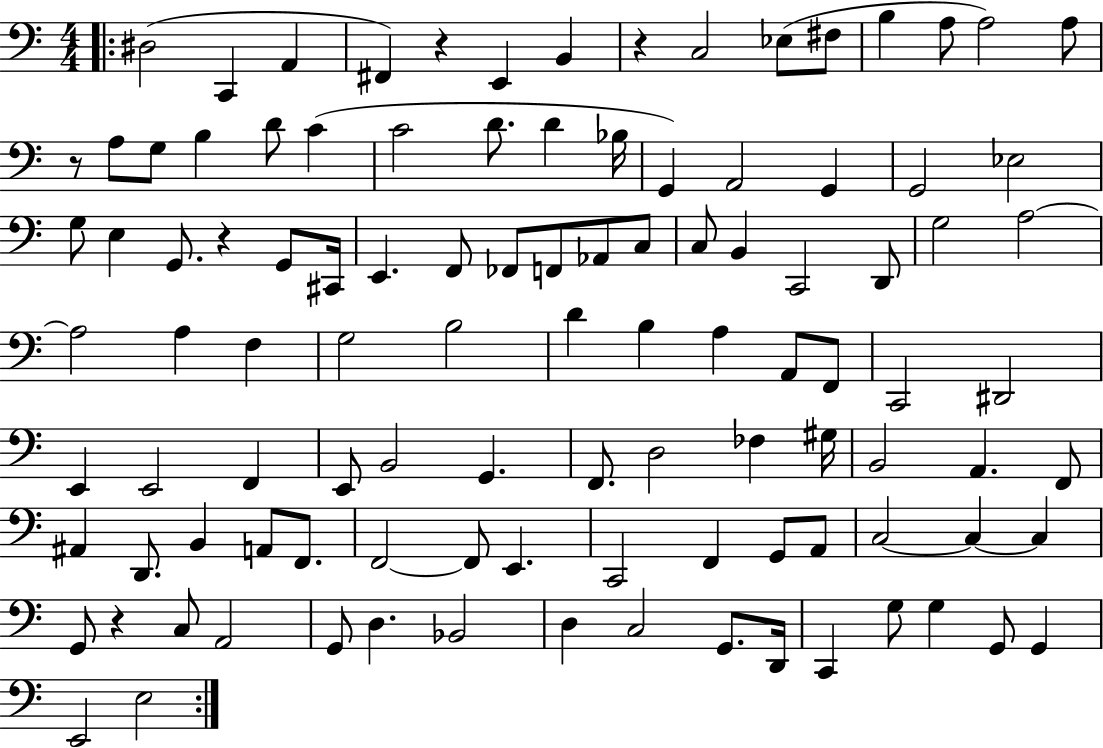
D#3/h C2/q A2/q F#2/q R/q E2/q B2/q R/q C3/h Eb3/e F#3/e B3/q A3/e A3/h A3/e R/e A3/e G3/e B3/q D4/e C4/q C4/h D4/e. D4/q Bb3/s G2/q A2/h G2/q G2/h Eb3/h G3/e E3/q G2/e. R/q G2/e C#2/s E2/q. F2/e Fb2/e F2/e Ab2/e C3/e C3/e B2/q C2/h D2/e G3/h A3/h A3/h A3/q F3/q G3/h B3/h D4/q B3/q A3/q A2/e F2/e C2/h D#2/h E2/q E2/h F2/q E2/e B2/h G2/q. F2/e. D3/h Fb3/q G#3/s B2/h A2/q. F2/e A#2/q D2/e. B2/q A2/e F2/e. F2/h F2/e E2/q. C2/h F2/q G2/e A2/e C3/h C3/q C3/q G2/e R/q C3/e A2/h G2/e D3/q. Bb2/h D3/q C3/h G2/e. D2/s C2/q G3/e G3/q G2/e G2/q E2/h E3/h